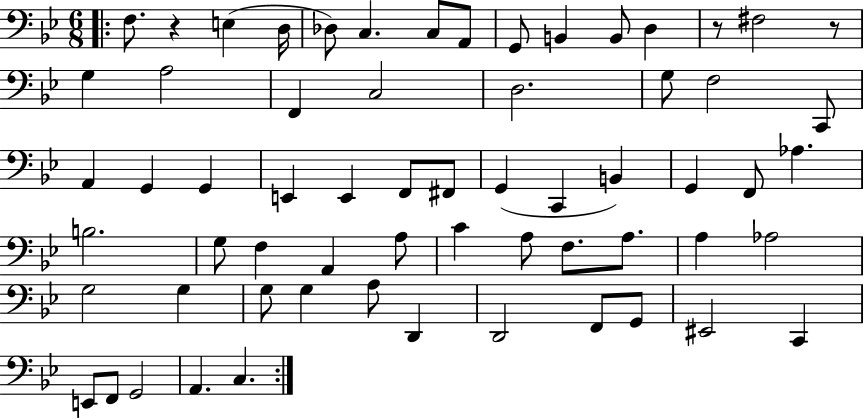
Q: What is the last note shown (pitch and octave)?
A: C3